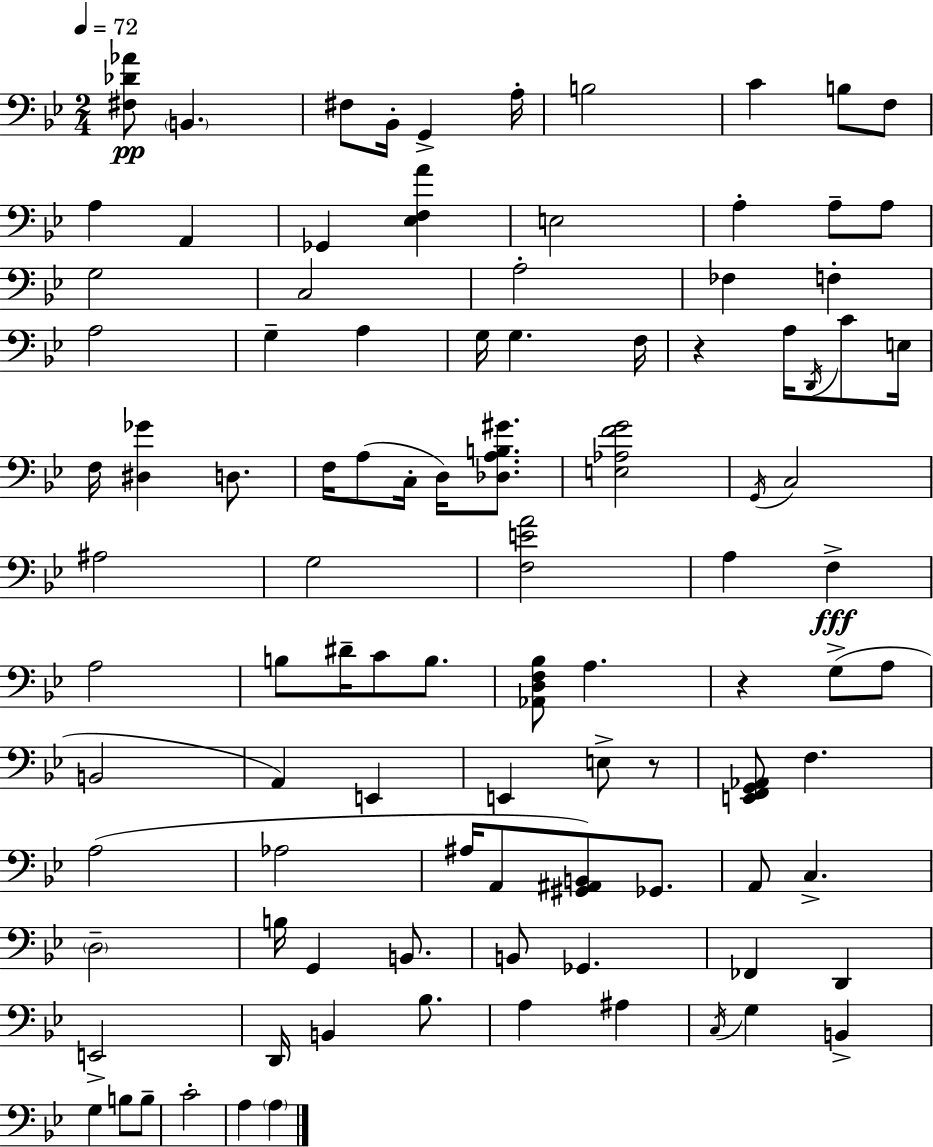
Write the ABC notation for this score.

X:1
T:
M:2/4
L:1/8
Q:1/4=72
K:Bb clef=bass
!pp![^F,_D_A] =B,,3 | ^F, .B,,/2 !accent!G,,2 .A,/2 | =B,4 | C2 =B, F, |
A,2 A,,2 | _G,,2 [E,F,A]2 | =E,4 | .A,2 !tenuto!A, A, |
G,4 | C,4 | .A,4 | _F,2 .=F,2 |
A,4 | !tenuto!G,2 A,2 | G,/2 G,3 F,/2 | z2 A,/2 {/D,,/2} C =E,/2 |
F,/2 [^D,_G]2 =D,3/2 | F,/2 (A, .C,/2 D,/2) [_D,A,=B,^G]3/2 | [=E,_A,FG]4 | {/G,,/2} C,4 |
^A,4 | G,4 | [F,=EA]4 | A,2 !fff!!accent!F,2 |
A,4 | =B, !tenuto!^D/2 C =B,3/2 | [_A,,D,F,B,] =A,3 | z2 (!accent!G, A, |
=B,,4 | A,,2) =E,,2 | =E,,2 !accent!=E, z | [=E,,F,,G,,_A,,] F,3 |
(A,4 | _A,4 | ^A,/2 =A,, [^G,,^A,,=B,,]) _G,,3/2 | A,, !accent!C,3 |
!tenuto!D,4 | =B,/2 G,,2 =B,,3/2 | =B,, _G,,3 | _F,,2 D,,2 |
!accent!=E,,4 | D,,/2 =B,,2 _B,3/2 | A,2 ^A,2 | {/C,/2} G,2 !accent!=B,,2 |
G,2 =B, !tenuto!=B, | .C4 | A,2 A,2 |]